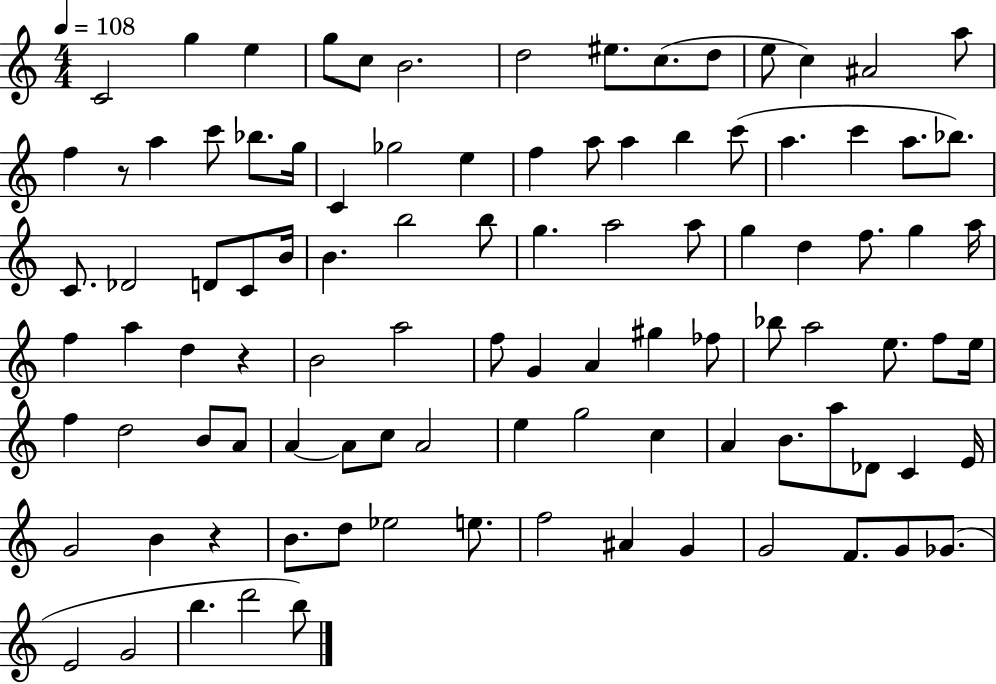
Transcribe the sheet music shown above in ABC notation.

X:1
T:
M:4/4
L:1/8
Q:1/4=108
K:C
C4 g2 e2 | g c B6 | d4 ^e3/2 (c3/2 d | e c2) ^A4 =a |
f2 z a2 c' _b3/2 g/2 | C2 _g4 e2 | f2 a a2 b2 (c' | a3 c'2 a3/2 _b3/2) |
C3/2 _D4 =D C B/2 | B3 b4 b | g3 a4 a | g2 d2 f3/2 g2 a/2 |
f2 a2 d2 z2 | B4 a4 | f G2 A2 ^g2 _f | _b a4 e3/2 f e/2 |
f2 d4 B A | A2- A c A4 | e2 g4 c2 | A2 B3/2 a _D C2 E/2 |
G4 B2 z2 | B3/2 d _e4 =e3/2 | f4 ^A2 G2 | G4 F3/2 G (_G3/2 |
E4 G4 | b3 d'4 b) |]